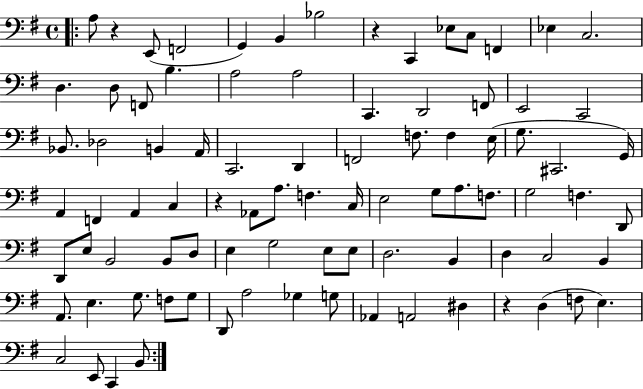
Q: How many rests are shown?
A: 4